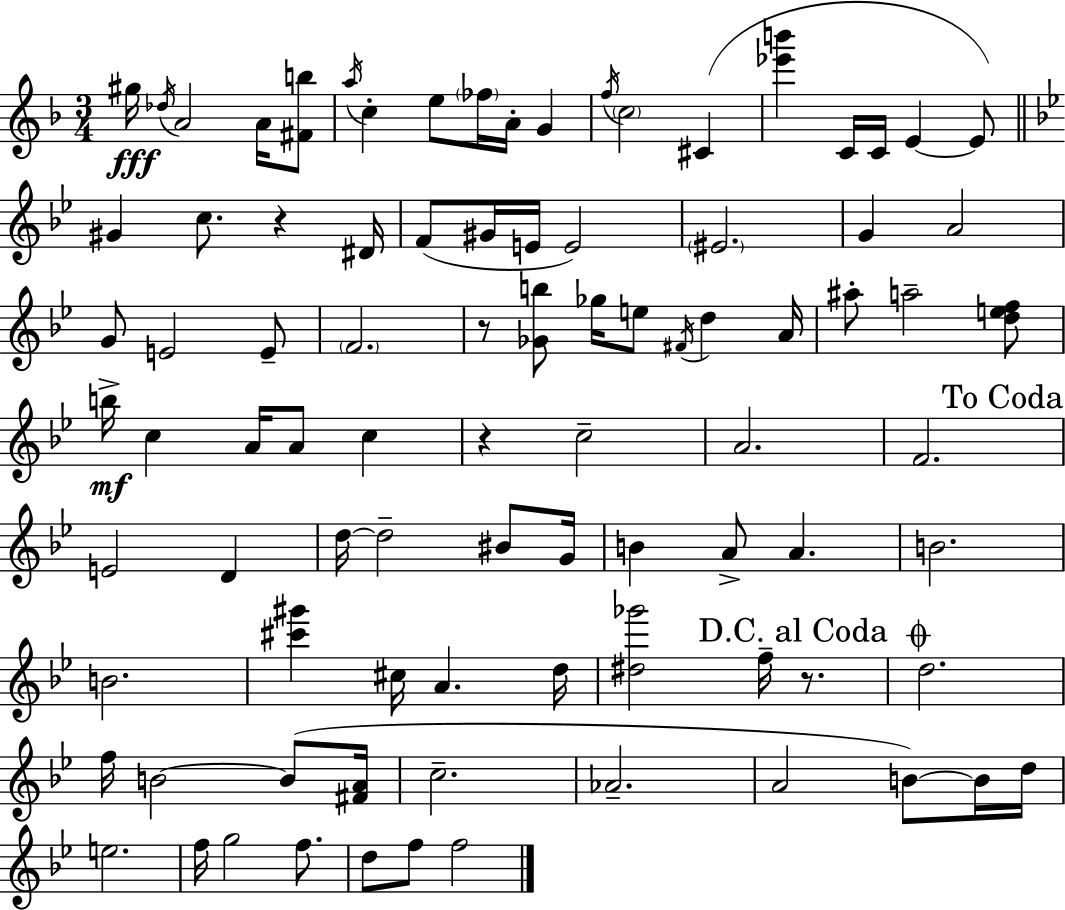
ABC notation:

X:1
T:
M:3/4
L:1/8
K:Dm
!fff!^g/2 {/_d/2} A4 A/2 [^F=b] | {/a/2} .c2 e _f/2 .A/2 G2 | {/f/2} c4 (^C2 | [_e'=b']2 C/2 C/2 =E2- =E) ||
K:Bb
^G2 c3/2 z2 ^D/2 | (F ^G/2 =E/2 =E4) | ^E6 | G2 A4 |
G =E4 !tenuto!=E | F6 | z [_G=b] _g/2 =e {/^F/2} d2 A/2 | .^a !tenuto!=a4 [d=ef] |
!mf!!accent!=b/2 c2 A/2 A c2 | z2 !tenuto!c4 | A6 | F6 "^To Coda"|
=E4 D2 | d/2- !tenuto!d4 ^B G/2 | =B2 !accent!A A3 | =B6 |
=B6 | [^c'^g']2 ^c/2 A3 d/2 | [^d_g']4 !tenuto!f/2 z3/2 "^D.C. al Coda"| !coda!d6 |
f/2 =B4- (=B [^FA]/2 | !tenuto!c6 | !tenuto!_A6 | A4 =B-) =B/2 d/2 |
=e6 | f/2 g4 f3/2 | d f f4 |]